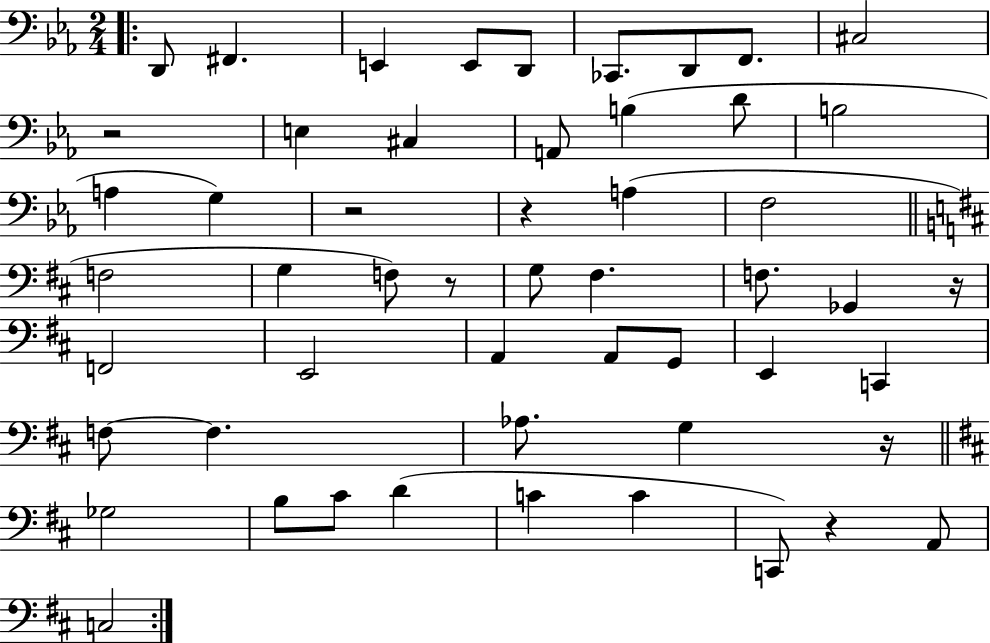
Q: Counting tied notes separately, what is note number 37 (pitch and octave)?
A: G3